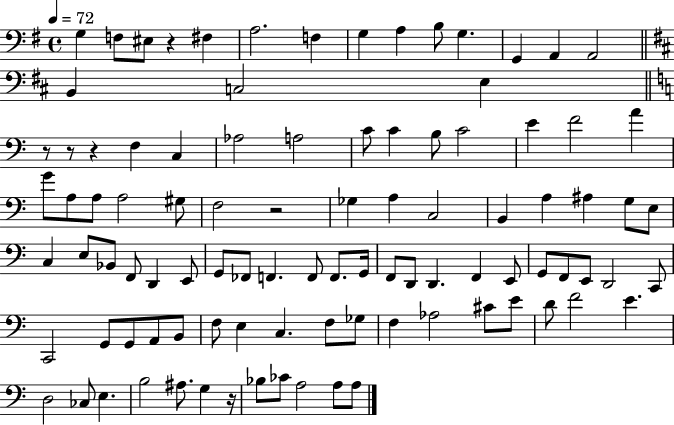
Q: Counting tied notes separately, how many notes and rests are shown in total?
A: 97